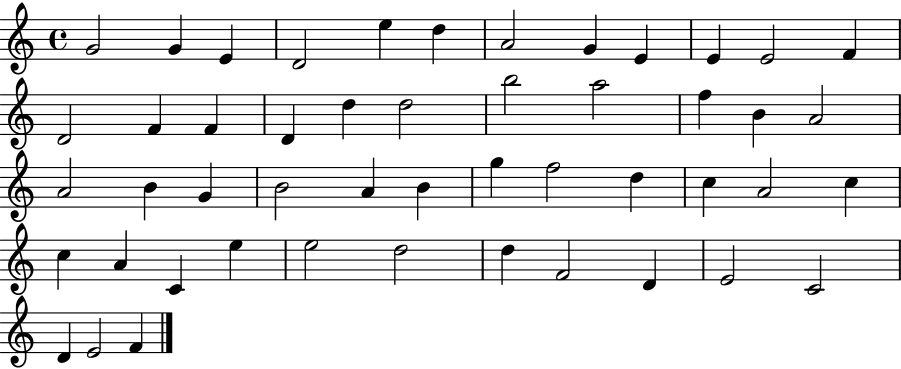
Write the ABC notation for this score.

X:1
T:
M:C
L:1/8
K:C
G4 G2 E2 | D4 e2 d2 | A4 G2 E2 | E2 E4 F2 |
D4 F2 F2 | D2 d2 d4 | b4 a4 | f2 B2 A4 |
A4 B2 G2 | B4 A2 B2 | g2 f4 d2 | c2 A4 c2 |
c2 A2 C2 e2 | e4 d4 | d2 F4 D2 | E4 C4 |
D2 E4 F2 |]